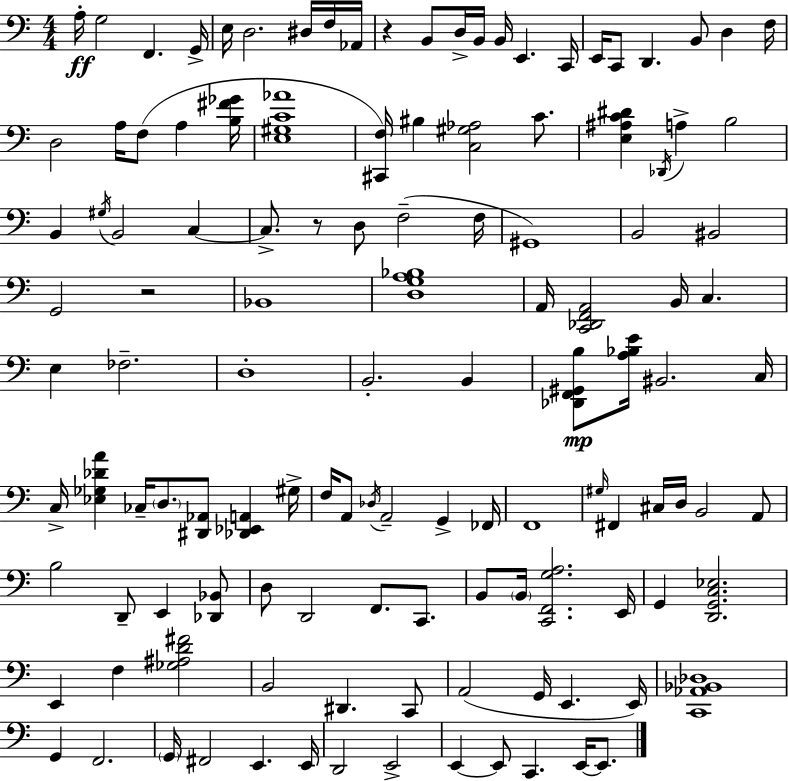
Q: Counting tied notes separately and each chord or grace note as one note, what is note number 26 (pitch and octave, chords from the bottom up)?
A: [B3,F#4,Gb4]